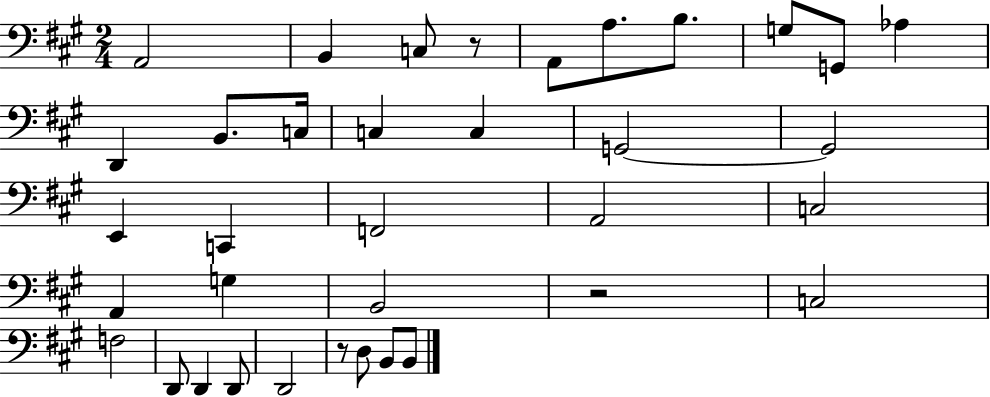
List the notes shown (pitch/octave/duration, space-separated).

A2/h B2/q C3/e R/e A2/e A3/e. B3/e. G3/e G2/e Ab3/q D2/q B2/e. C3/s C3/q C3/q G2/h G2/h E2/q C2/q F2/h A2/h C3/h A2/q G3/q B2/h R/h C3/h F3/h D2/e D2/q D2/e D2/h R/e D3/e B2/e B2/e